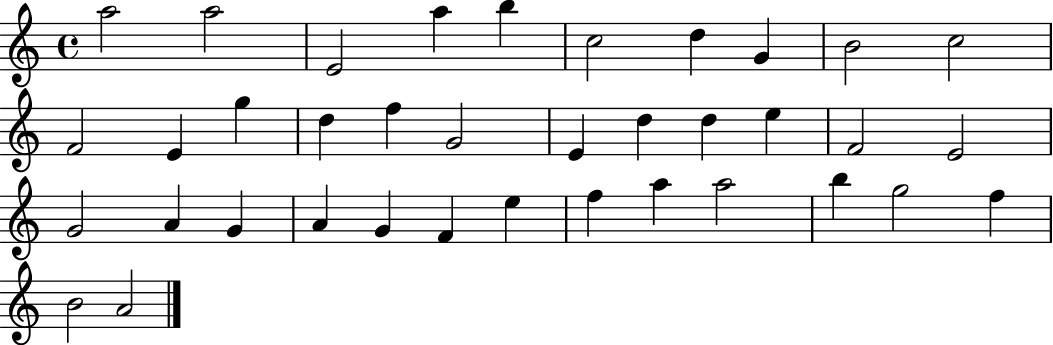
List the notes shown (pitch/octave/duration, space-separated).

A5/h A5/h E4/h A5/q B5/q C5/h D5/q G4/q B4/h C5/h F4/h E4/q G5/q D5/q F5/q G4/h E4/q D5/q D5/q E5/q F4/h E4/h G4/h A4/q G4/q A4/q G4/q F4/q E5/q F5/q A5/q A5/h B5/q G5/h F5/q B4/h A4/h